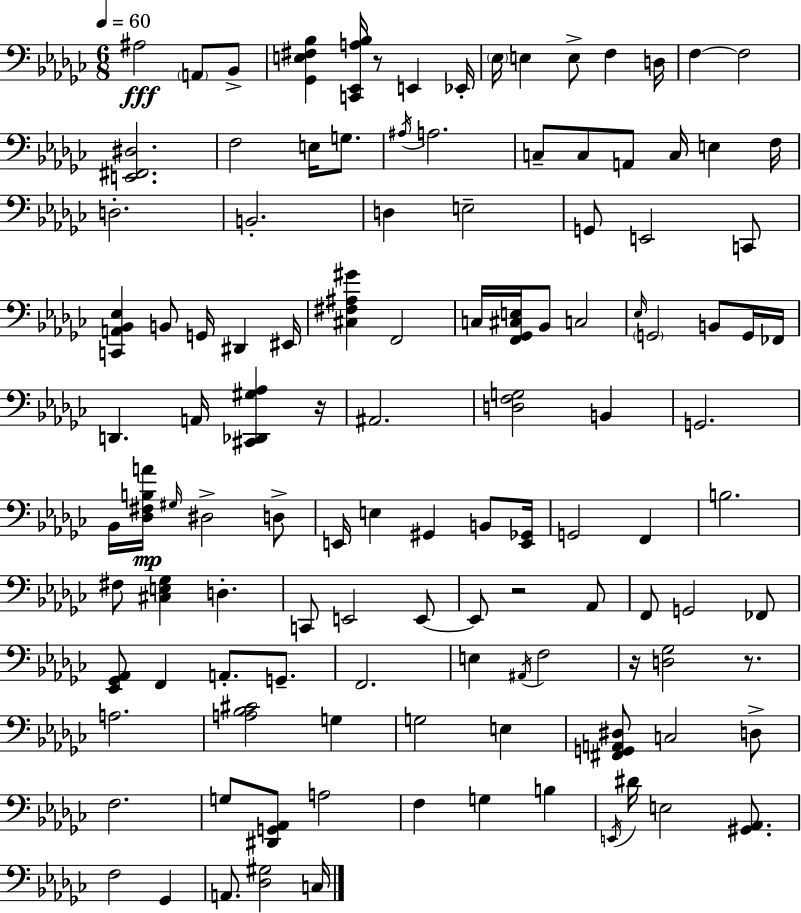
X:1
T:
M:6/8
L:1/8
Q:1/4=60
K:Ebm clef=bass
!fff!^A,4 =A,, !accent!B,, | [G,,=E,^F,B,]2 [=C,,_E,,=A,B,]/2 z =E,,2 ._E,,/2 | E,/2 =E,2 !accent!=E, F,2 =D,/2 | F,2- F,4 |
[=E,,^F,,^D,]6 | F,4 =E,/2 =G,3/2 | {/^A,/2} =A,6 | !tenuto!=C, =C, =A,, =C,/2 =E,2 F,/2 |
.=D,6 | .=B,,6 | =D,2 !tenuto!=E,4 | =G,, =E,,4 =C,, |
[=C,,=A,,B,,E,]2 =B,, =G,,/2 ^D,,2 ^E,,/2 | [^C,^F,^A,^G]2 =F,,4 | =C,/2 [F,,G,,^C,=E,]/2 B,, =C,4 | {E,/2} =G,,4 =B,, =G,,/2 _F,,/2 |
=D,,3 =A,,/2 [^C,,_D,,^G,_A,]2 z/2 | ^A,,6 | [=D,F,=G,]4 =B,,2 | =G,,6 |
B,,/2 !mp![D,^F,=B,=A]/2 {^G,/2} !accent!^D,4 !accent!=D, | =E,,/2 =E,2 ^G,,2 =B,, [=E,,_G,,]/2 | =G,,4 F,,2 | =B,6 |
^F, [^C,=E,G,]2 .=D,3 | =C,, =E,,4 =E,,- | =E,, z4 A,, | F,, =G,,4 _F,, |
[E,,G,,A,,] F,,2 .=A,,3/2 !tenuto!=G,,3/2 | F,,6 | =E,2 {/^A,,/2} F,4 | z/2 [=D,G,]4 z3/2 |
=A,6 | [=A,B,^C]4 =G,2 | =G,4 =E,2 | [^F,,=G,,=A,,^D,] =C,4 !accent!=D, |
F,6 | =G, [^D,,=G,,A,,] =A,4 | F,2 =G,2 =B,2 | {/=E,,/2} ^D/2 =E,4 [^G,,A,,]3/2 |
F,4 G,,2 | =A,,3/2 [D,^G,]4 =C,/2 |]